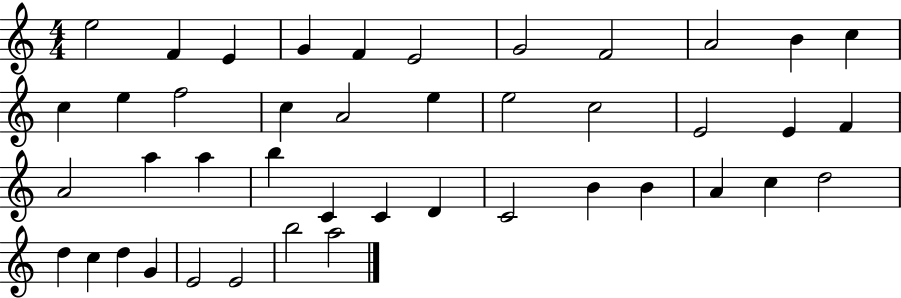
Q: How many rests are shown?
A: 0